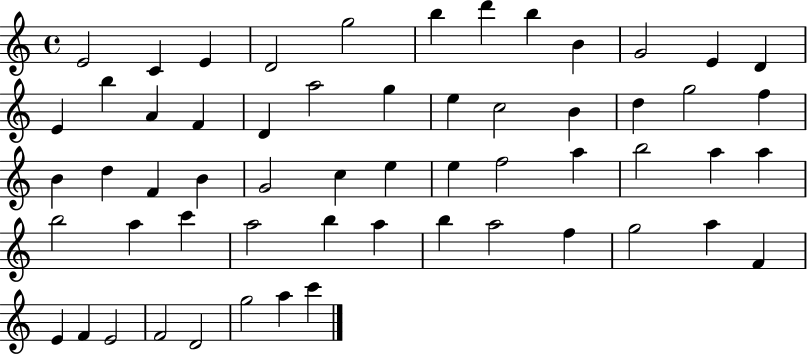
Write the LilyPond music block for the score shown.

{
  \clef treble
  \time 4/4
  \defaultTimeSignature
  \key c \major
  e'2 c'4 e'4 | d'2 g''2 | b''4 d'''4 b''4 b'4 | g'2 e'4 d'4 | \break e'4 b''4 a'4 f'4 | d'4 a''2 g''4 | e''4 c''2 b'4 | d''4 g''2 f''4 | \break b'4 d''4 f'4 b'4 | g'2 c''4 e''4 | e''4 f''2 a''4 | b''2 a''4 a''4 | \break b''2 a''4 c'''4 | a''2 b''4 a''4 | b''4 a''2 f''4 | g''2 a''4 f'4 | \break e'4 f'4 e'2 | f'2 d'2 | g''2 a''4 c'''4 | \bar "|."
}